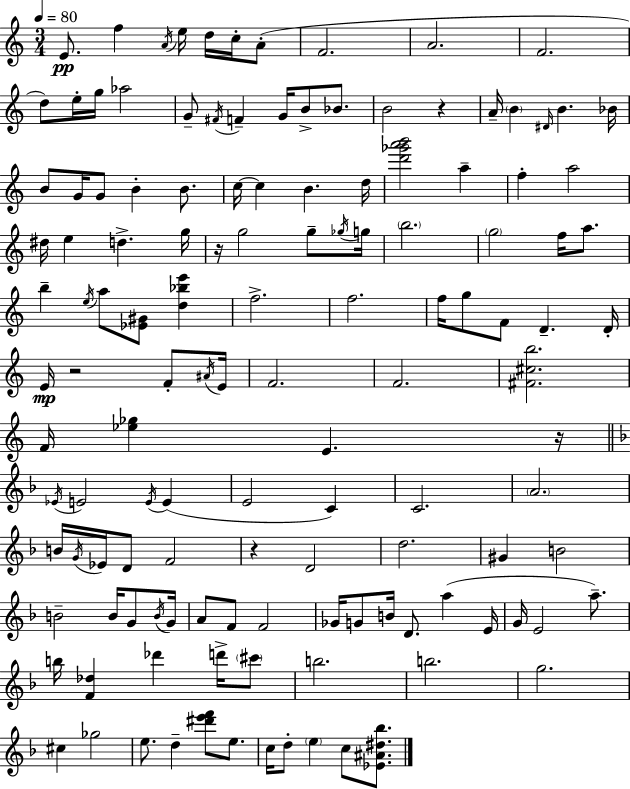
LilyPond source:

{
  \clef treble
  \numericTimeSignature
  \time 3/4
  \key a \minor
  \tempo 4 = 80
  e'8.\pp f''4 \acciaccatura { a'16 } e''16 d''16 c''16-. a'8-.( | f'2. | a'2. | f'2. | \break d''8) e''16-. g''16 aes''2 | g'8-- \acciaccatura { fis'16 } f'4-- g'16 b'8-> bes'8. | b'2 r4 | a'16-- \parenthesize b'4 \grace { dis'16 } b'4. bes'16 | \break b'8 g'16 g'8 b'4-. b'8. | c''16~ c''4 b'4. d''16 | <d''' ges''' a''' b'''>2 a''4-- | f''4-. a''2 | \break dis''16 e''4 d''4.-> g''16 | r16 g''2 g''8-- \acciaccatura { ges''16 } g''16 | \parenthesize b''2. | \parenthesize g''2 f''16 a''8. | \break b''4-- \acciaccatura { e''16 } a''8 <ees' gis'>8 <d'' bes'' e'''>4 | f''2.-> | f''2. | f''16 g''8 f'8 d'4.-- d'16-. | \break e'16\mp r2 f'8-. \acciaccatura { ais'16 } e'16 | f'2. | f'2. | <fis' cis'' b''>2. | \break f'16 <ees'' ges''>4 e'4. r16 | \bar "||" \break \key f \major \acciaccatura { ees'16 } e'2 \acciaccatura { e'16 } e'4( | e'2 c'4) | c'2. | \parenthesize a'2. | \break b'16 \acciaccatura { g'16 } ees'16 d'8 f'2 | r4 d'2 | d''2. | gis'4 b'2 | \break b'2-- b'16 g'8 \acciaccatura { b'16 } g'16 | a'8 f'8 f'2 | ges'16 g'8 b'16 d'8. a''4( e'16 | g'16 e'2 a''8.--) | \break b''16 <f' des''>4 des'''4 d'''16-> \parenthesize cis'''8 | b''2. | b''2. | g''2. | \break cis''4 ges''2 | e''8. d''4-- <dis''' e''' f'''>8 e''8. | c''16 d''8-. \parenthesize e''4 c''8 <ees' ais' dis'' bes''>8. | \bar "|."
}